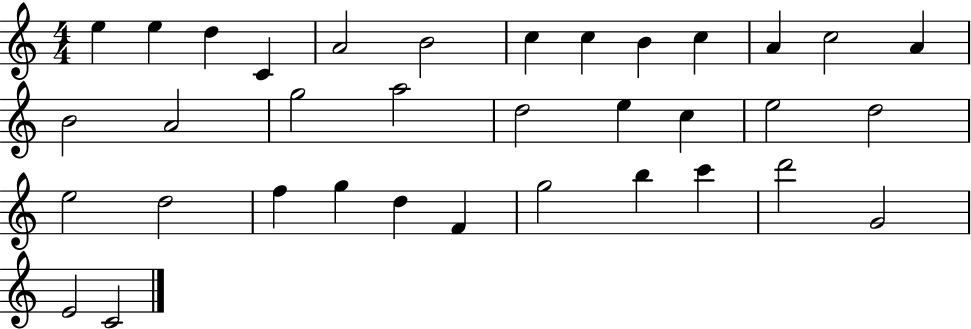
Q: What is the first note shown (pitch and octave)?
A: E5